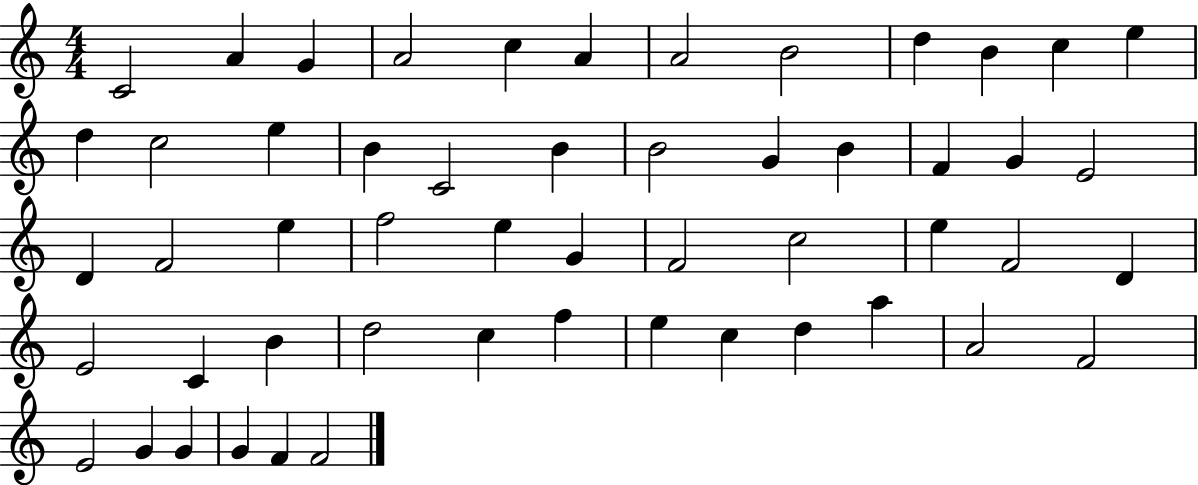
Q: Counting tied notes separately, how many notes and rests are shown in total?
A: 53